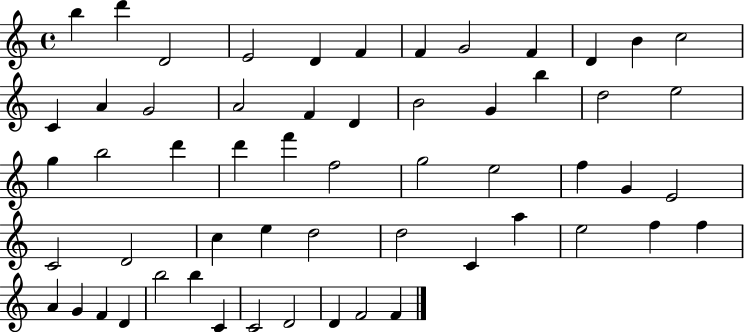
{
  \clef treble
  \time 4/4
  \defaultTimeSignature
  \key c \major
  b''4 d'''4 d'2 | e'2 d'4 f'4 | f'4 g'2 f'4 | d'4 b'4 c''2 | \break c'4 a'4 g'2 | a'2 f'4 d'4 | b'2 g'4 b''4 | d''2 e''2 | \break g''4 b''2 d'''4 | d'''4 f'''4 f''2 | g''2 e''2 | f''4 g'4 e'2 | \break c'2 d'2 | c''4 e''4 d''2 | d''2 c'4 a''4 | e''2 f''4 f''4 | \break a'4 g'4 f'4 d'4 | b''2 b''4 c'4 | c'2 d'2 | d'4 f'2 f'4 | \break \bar "|."
}